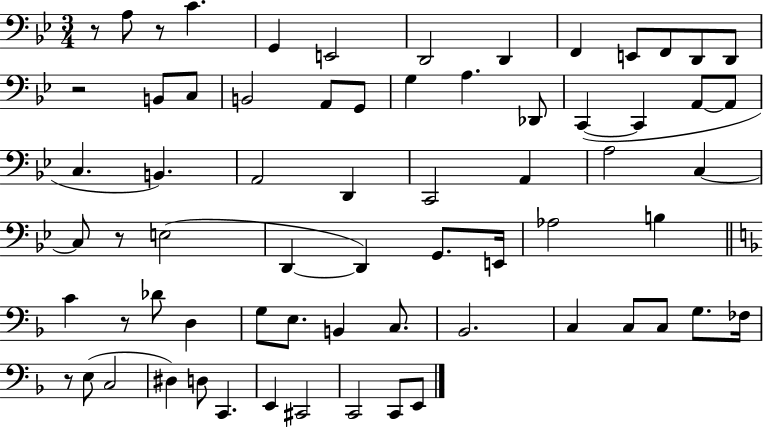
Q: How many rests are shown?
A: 6